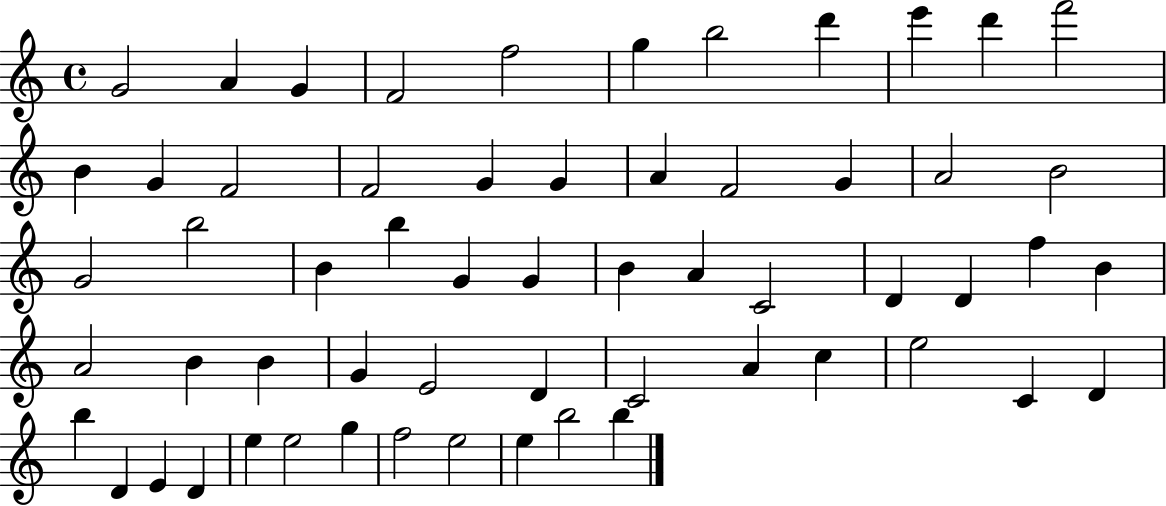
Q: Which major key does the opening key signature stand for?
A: C major